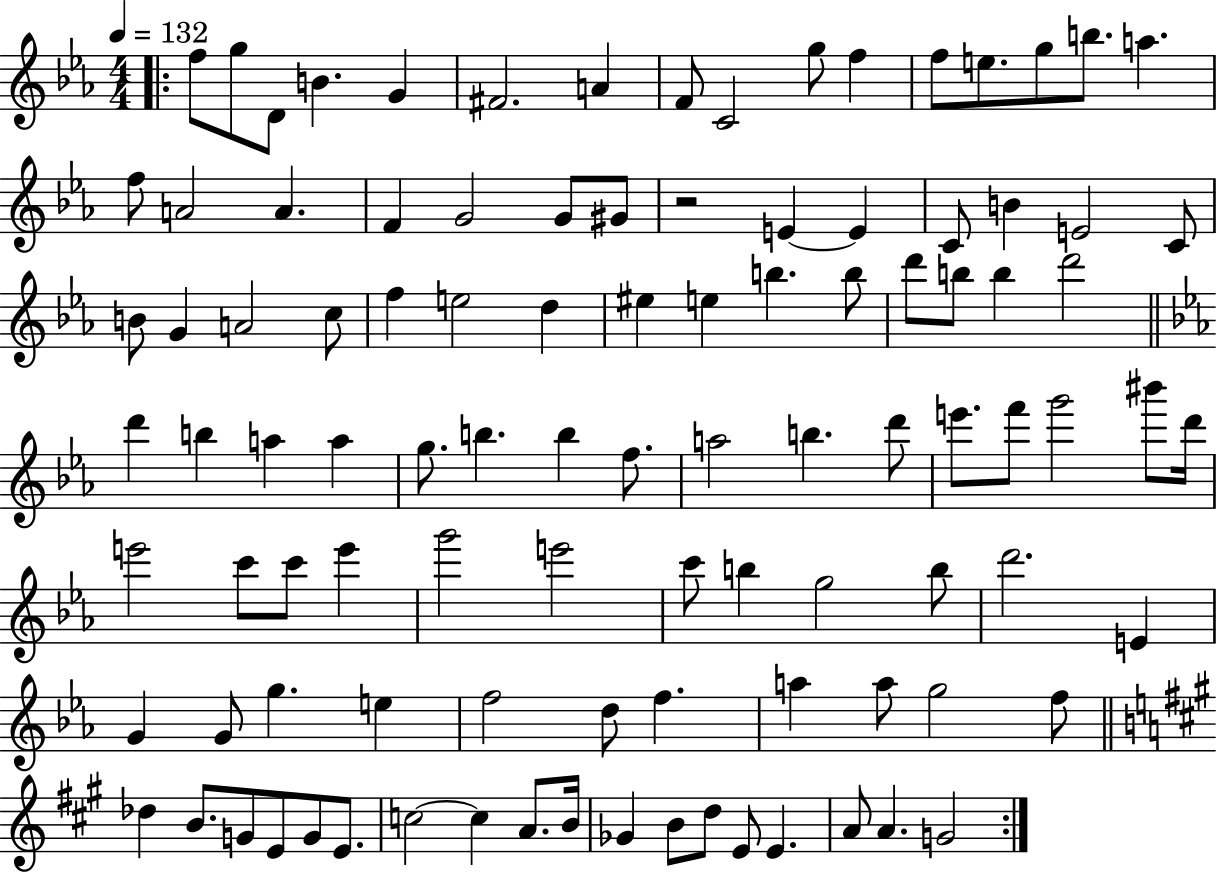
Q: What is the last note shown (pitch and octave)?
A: G4